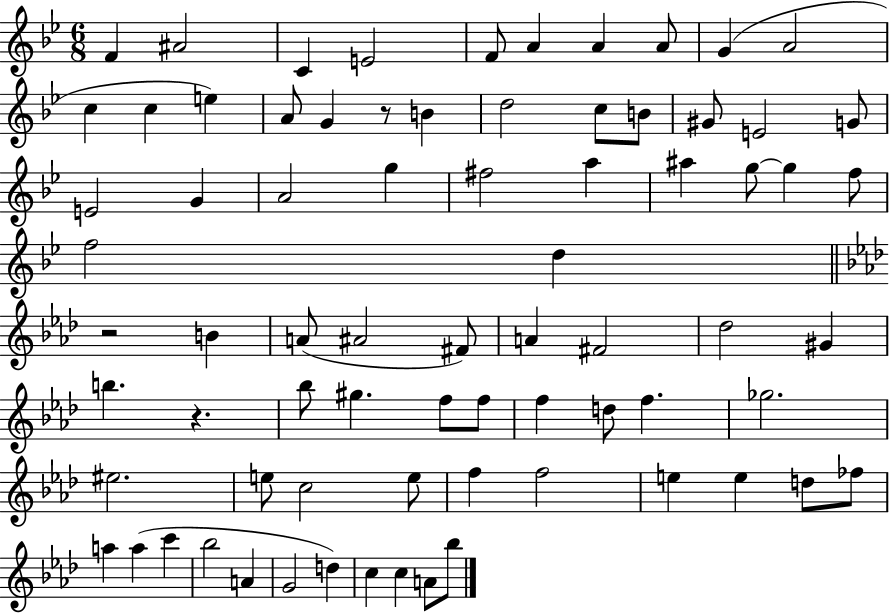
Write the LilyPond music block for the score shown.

{
  \clef treble
  \numericTimeSignature
  \time 6/8
  \key bes \major
  f'4 ais'2 | c'4 e'2 | f'8 a'4 a'4 a'8 | g'4( a'2 | \break c''4 c''4 e''4) | a'8 g'4 r8 b'4 | d''2 c''8 b'8 | gis'8 e'2 g'8 | \break e'2 g'4 | a'2 g''4 | fis''2 a''4 | ais''4 g''8~ g''4 f''8 | \break f''2 d''4 | \bar "||" \break \key aes \major r2 b'4 | a'8( ais'2 fis'8) | a'4 fis'2 | des''2 gis'4 | \break b''4. r4. | bes''8 gis''4. f''8 f''8 | f''4 d''8 f''4. | ges''2. | \break eis''2. | e''8 c''2 e''8 | f''4 f''2 | e''4 e''4 d''8 fes''8 | \break a''4 a''4( c'''4 | bes''2 a'4 | g'2 d''4) | c''4 c''4 a'8 bes''8 | \break \bar "|."
}